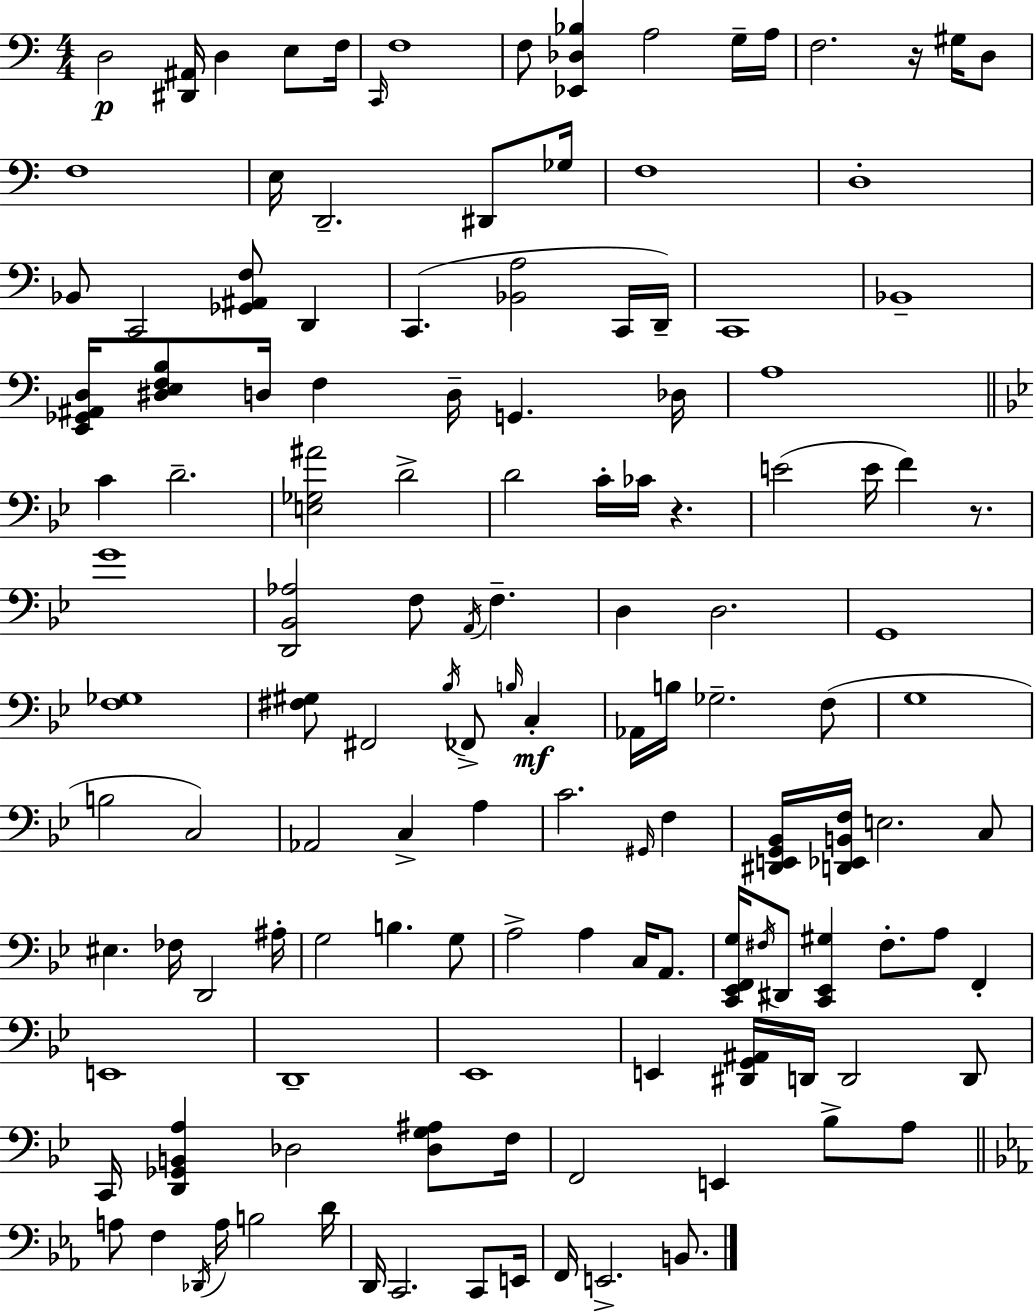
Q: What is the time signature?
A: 4/4